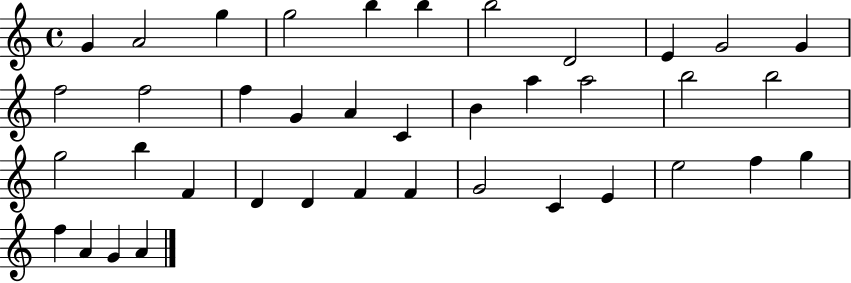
G4/q A4/h G5/q G5/h B5/q B5/q B5/h D4/h E4/q G4/h G4/q F5/h F5/h F5/q G4/q A4/q C4/q B4/q A5/q A5/h B5/h B5/h G5/h B5/q F4/q D4/q D4/q F4/q F4/q G4/h C4/q E4/q E5/h F5/q G5/q F5/q A4/q G4/q A4/q